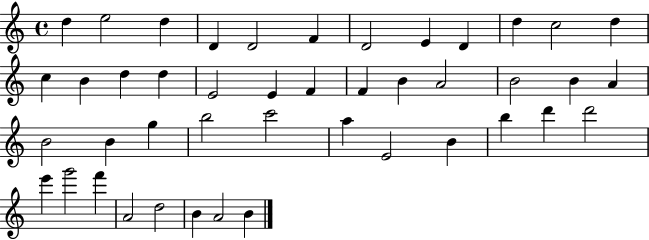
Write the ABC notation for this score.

X:1
T:
M:C
L:1/8
K:C
d2 e4 d2 | D2 D4 F2 | D4 E2 D2 | d2 c4 d2 |
c2 B2 d2 d2 | E4 E2 F2 | F2 B2 A4 | B4 B2 A2 |
B4 B2 g2 | b4 c'4 | a2 E4 B2 | b2 d'2 d'4 |
e'2 g'4 f'2 | A4 d4 | B2 A4 B2 |]